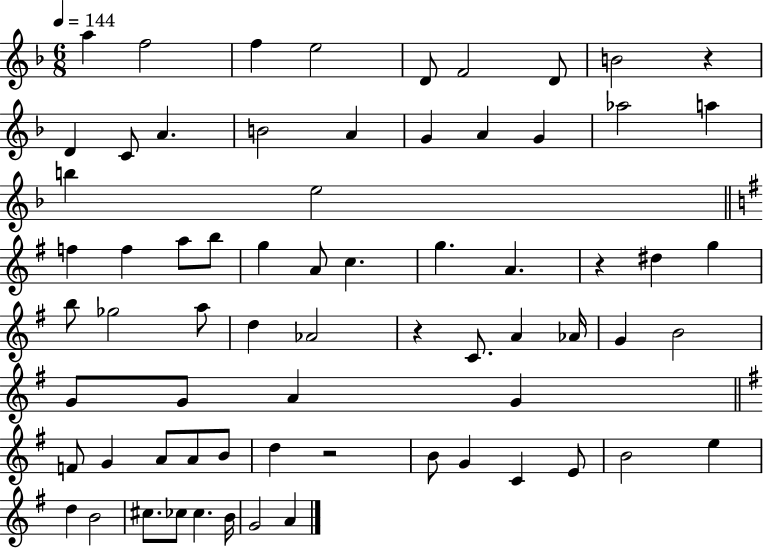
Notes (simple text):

A5/q F5/h F5/q E5/h D4/e F4/h D4/e B4/h R/q D4/q C4/e A4/q. B4/h A4/q G4/q A4/q G4/q Ab5/h A5/q B5/q E5/h F5/q F5/q A5/e B5/e G5/q A4/e C5/q. G5/q. A4/q. R/q D#5/q G5/q B5/e Gb5/h A5/e D5/q Ab4/h R/q C4/e. A4/q Ab4/s G4/q B4/h G4/e G4/e A4/q G4/q F4/e G4/q A4/e A4/e B4/e D5/q R/h B4/e G4/q C4/q E4/e B4/h E5/q D5/q B4/h C#5/e. Cb5/e Cb5/q. B4/s G4/h A4/q